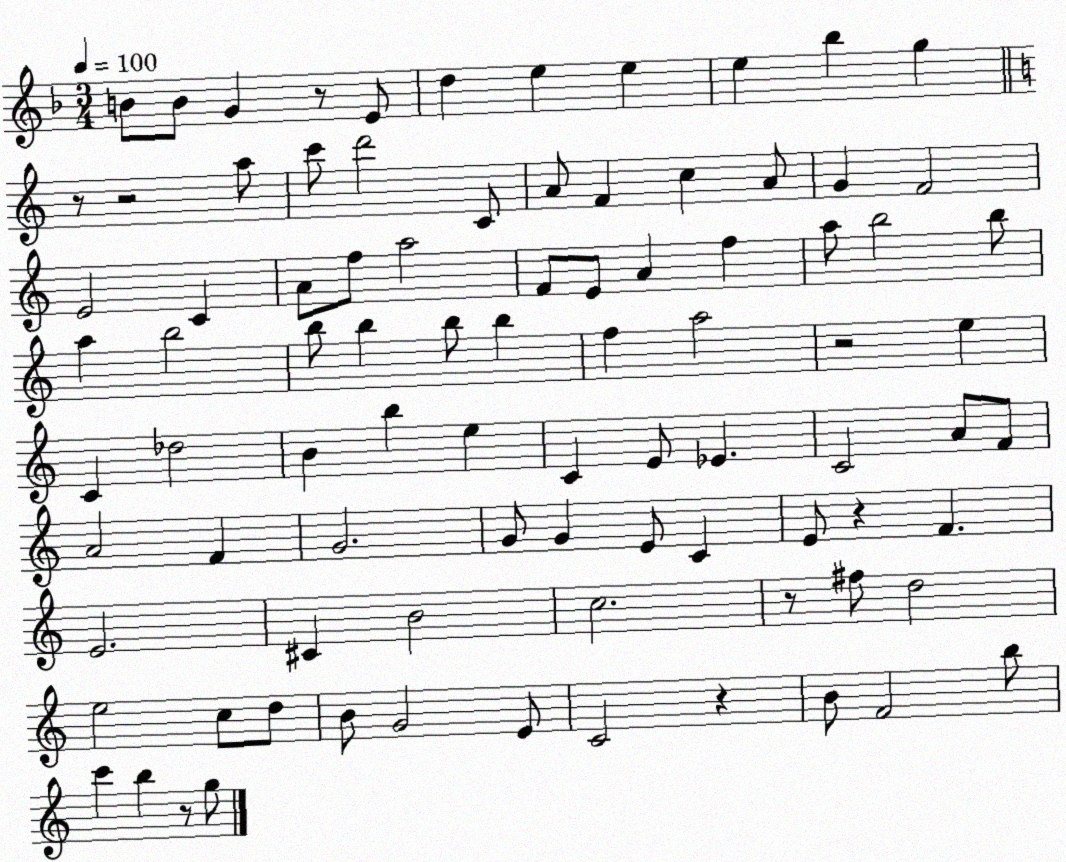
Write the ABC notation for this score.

X:1
T:
M:3/4
L:1/8
Q:1/4=100
K:F
=B =B G2 z E | d2 e2 e2 | e2 b2 g2 ||
K:Am
z z4 a | c' d'4 C | A F2 c2 A | G2 F4 |
E4 C2 | A f a4 | F E A2 f2 | a b4 b |
a2 b4 | b b2 b b2 | f2 a4 | z4 e2 |
C2 _d4 | B2 b2 e2 | C2 E _E3 | C4 A F |
A4 F2 | G6 | G G2 E C2 | E z2 F3 |
E6 | ^C2 B4 | c6 | z ^f d4 |
e4 c d | B G4 E | C4 z2 | B F4 b |
c'2 b2 z g |]